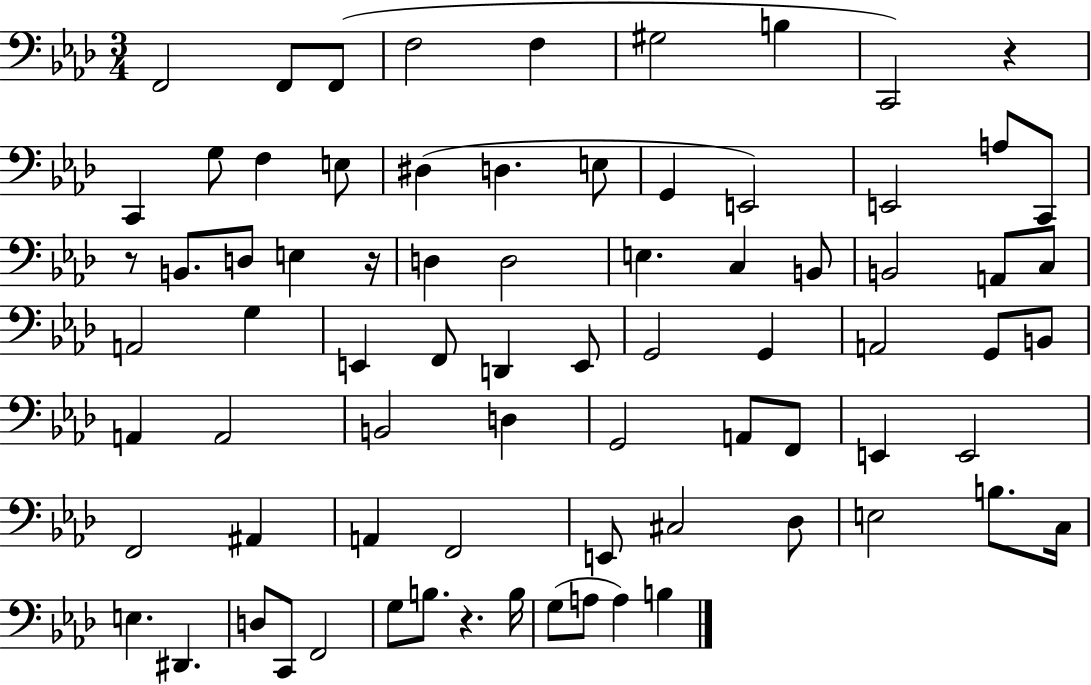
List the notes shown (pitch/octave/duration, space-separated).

F2/h F2/e F2/e F3/h F3/q G#3/h B3/q C2/h R/q C2/q G3/e F3/q E3/e D#3/q D3/q. E3/e G2/q E2/h E2/h A3/e C2/e R/e B2/e. D3/e E3/q R/s D3/q D3/h E3/q. C3/q B2/e B2/h A2/e C3/e A2/h G3/q E2/q F2/e D2/q E2/e G2/h G2/q A2/h G2/e B2/e A2/q A2/h B2/h D3/q G2/h A2/e F2/e E2/q E2/h F2/h A#2/q A2/q F2/h E2/e C#3/h Db3/e E3/h B3/e. C3/s E3/q. D#2/q. D3/e C2/e F2/h G3/e B3/e. R/q. B3/s G3/e A3/e A3/q B3/q